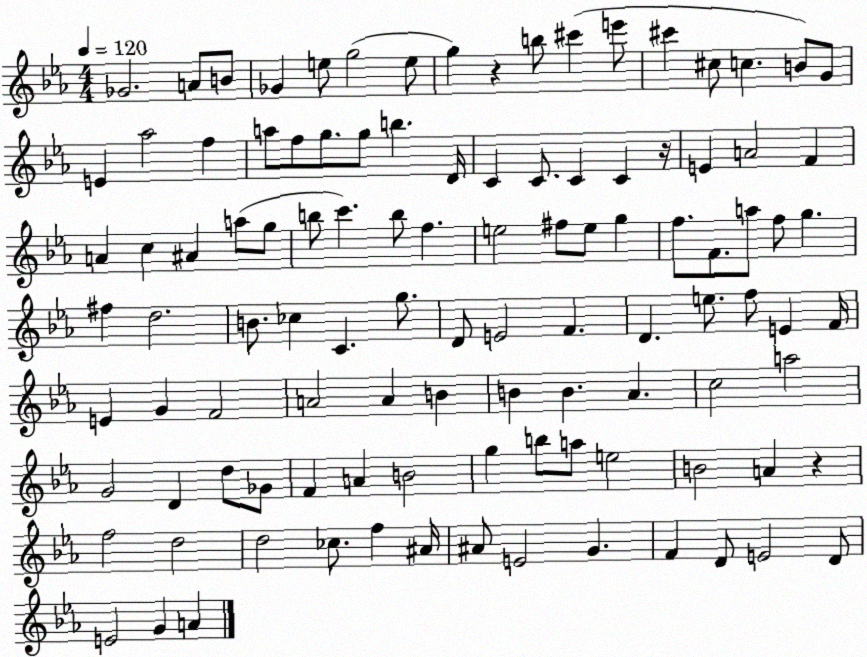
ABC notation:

X:1
T:
M:4/4
L:1/8
Q:1/4=120
K:Eb
_G6 =A =B | _G2 =e (=g4 =e | g2) z2 =b (^c'2 =e' | ^c'2 ^c =c3 =B) G |
=E2 a4 f2 | =a f g3/2 g =b3 D/2 | C2 C3/2 C2 C2 z/2 | =E2 =A4 F2 |
=A2 c2 ^A2 (=a g | =b c'3) =b f3 | =e4 ^f =e g2 | f3/2 F3/2 =a f g3 |
^f2 d6 | =B3/2 _c2 =C3 g3/2 | D =E4 F3 | D3 =e3/2 f =E2 F/2 |
=E2 G2 F4 | =A4 =A2 =B2 | =B2 =B3 A3 | c4 =a4 |
G4 D2 d _G | F2 =A2 =B4 | g2 =b =a =e4 | =B4 =A2 z2 |
f4 d4 | d4 _c3/2 f2 ^A/2 | ^A =E4 G3 | F2 D =E4 D |
=E4 G2 =A2 |]